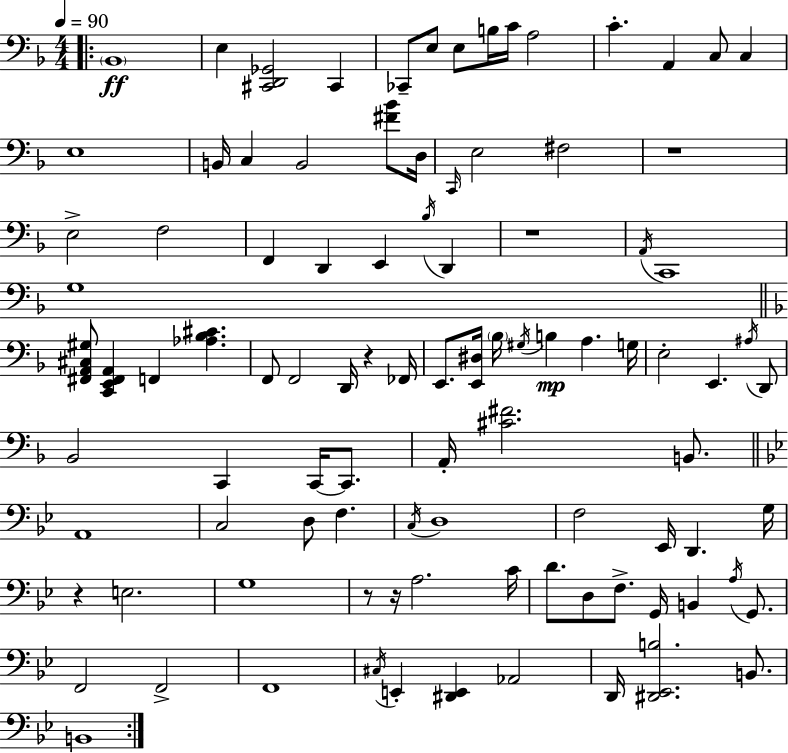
Bb2/w E3/q [C#2,D2,Gb2]/h C#2/q Cb2/e E3/e E3/e B3/s C4/s A3/h C4/q. A2/q C3/e C3/q E3/w B2/s C3/q B2/h [F#4,Bb4]/e D3/s {C2/s} E3/h F#3/h R/w E3/h F3/h F2/q D2/q E2/q {Bb3/s} D2/q R/w {A2/s} C2/w G3/w [F#2,A2,C#3,G#3]/e [C2,E2,F#2,A2]/q F2/q [Ab3,Bb3,C#4]/q. F2/e F2/h D2/s R/q Fb2/s E2/e. [E2,D#3]/s Bb3/s {G#3/s} B3/q A3/q. G3/s E3/h E2/q. {A#3/s} D2/e Bb2/h C2/q C2/s C2/e. A2/s [C#4,F#4]/h. B2/e. A2/w C3/h D3/e F3/q. {C3/s} D3/w F3/h Eb2/s D2/q. G3/s R/q E3/h. G3/w R/e R/s A3/h. C4/s D4/e. D3/e F3/e. G2/s B2/q {A3/s} G2/e. F2/h F2/h F2/w {C#3/s} E2/q [D#2,E2]/q Ab2/h D2/s [D#2,Eb2,B3]/h. B2/e. B2/w